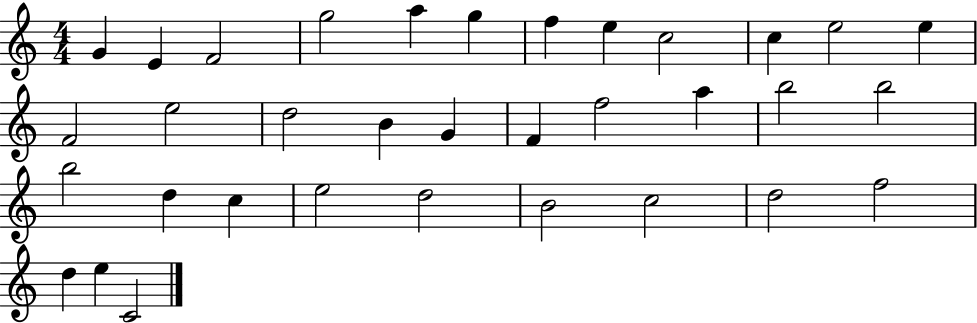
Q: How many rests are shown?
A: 0